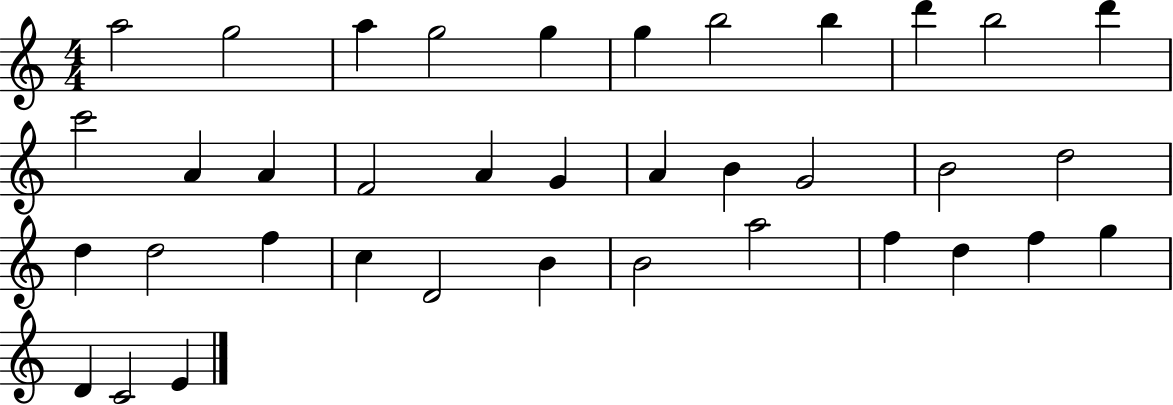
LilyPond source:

{
  \clef treble
  \numericTimeSignature
  \time 4/4
  \key c \major
  a''2 g''2 | a''4 g''2 g''4 | g''4 b''2 b''4 | d'''4 b''2 d'''4 | \break c'''2 a'4 a'4 | f'2 a'4 g'4 | a'4 b'4 g'2 | b'2 d''2 | \break d''4 d''2 f''4 | c''4 d'2 b'4 | b'2 a''2 | f''4 d''4 f''4 g''4 | \break d'4 c'2 e'4 | \bar "|."
}